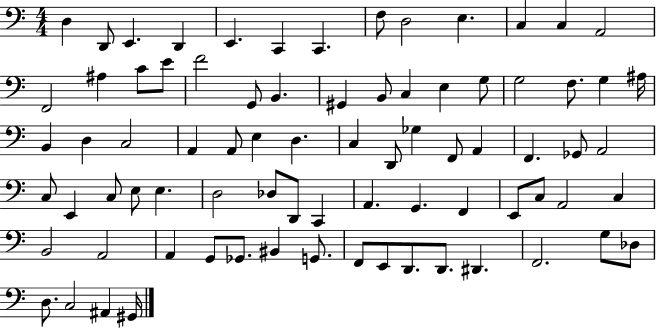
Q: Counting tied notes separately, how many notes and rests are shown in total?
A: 79